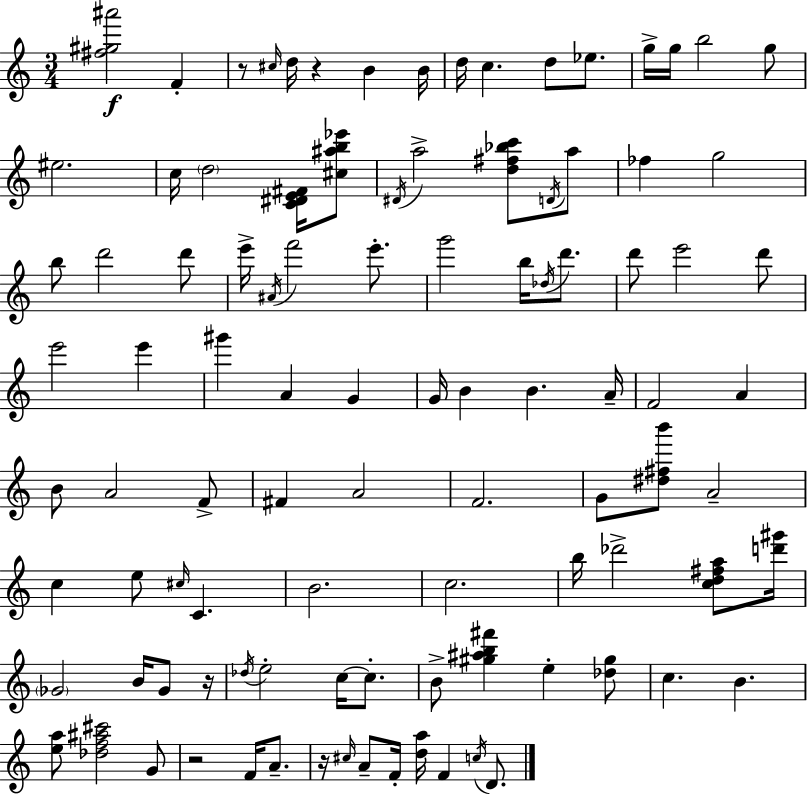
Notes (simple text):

[F#5,G#5,A#6]/h F4/q R/e {C#5/s} D5/s R/q B4/q B4/s D5/s C5/q. D5/e Eb5/e. G5/s G5/s B5/h G5/e E#5/h. C5/s D5/h [C4,D#4,E4,F#4]/s [C#5,A#5,B5,Eb6]/e {D#4/s} A5/h [D5,F#5,Bb5,C6]/e {D4/s} A5/e Fb5/q G5/h B5/e D6/h D6/e E6/s {A#4/s} F6/h E6/e. G6/h B5/s {Db5/s} D6/e. D6/e E6/h D6/e E6/h E6/q G#6/q A4/q G4/q G4/s B4/q B4/q. A4/s F4/h A4/q B4/e A4/h F4/e F#4/q A4/h F4/h. G4/e [D#5,F#5,B6]/e A4/h C5/q E5/e {C#5/s} C4/q. B4/h. C5/h. B5/s Db6/h [C5,D5,F#5,A5]/e [D6,G#6]/s Gb4/h B4/s Gb4/e R/s {Db5/s} E5/h C5/s C5/e. B4/e [G#5,A#5,B5,F#6]/q E5/q [Db5,G#5]/e C5/q. B4/q. [E5,A5]/e [Db5,F5,A#5,C#6]/h G4/e R/h F4/s A4/e. R/s {C#5/s} A4/e F4/s [D5,A5]/s F4/q {C5/s} D4/e.